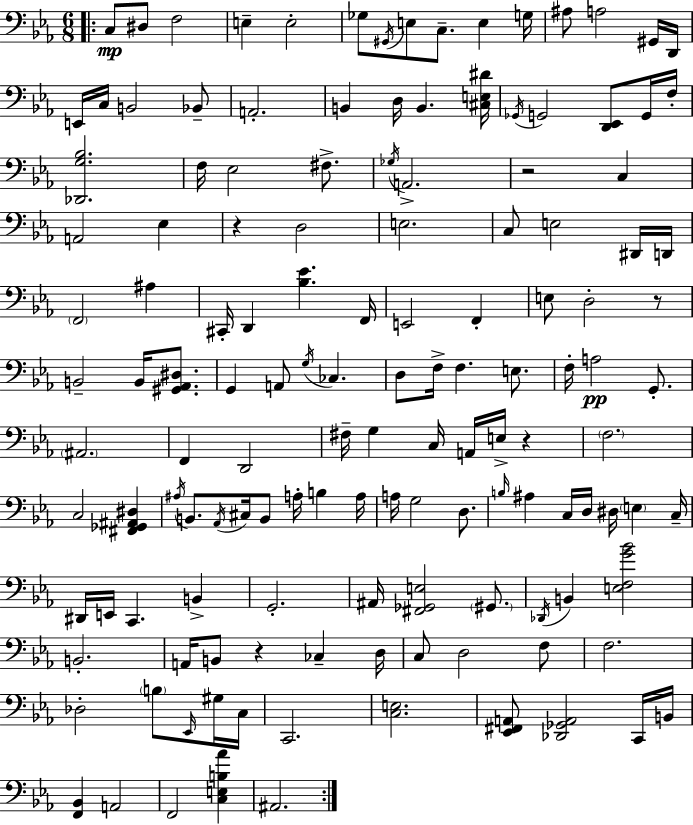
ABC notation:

X:1
T:
M:6/8
L:1/8
K:Cm clef=bass
|: !mp!C, ^D, F,4 | !tenuto!=E,2 .=E,4 | _G, {/^G,,/2} =E, !tenuto!C,3/2 =E,2 =G,/2 | ^A, =A,4 ^G,,/2 D,,/2 |
=E,,/2 C,/2 =B,,4 !tenuto!_B,, | .=A,,6 | =B,,2 D,/2 =B,,3 [^C,=E,^D]/2 | {/_G,,/2} =G,,4 [D,,E,,] =G,,/2 .F,/2 |
[_D,,G,B,]6 | F,/2 E,4 !accent!^F,3/2 | {/_G,/2} !accent!=A,,6 | z4 C,2 |
=A,,4 E,2 | z2 D,4 | =E,6 | C, =E,4 ^D,,/2 =D,,/2 |
F,,4 ^A,2 | .^C,,/2 D,,2 [B,E]3 F,,/2 | =E,,4 .F,,2 | =E, .D,4 z |
!tenuto!=B,,4 =B,,/2 [^G,,A,,^D,]3/2 | G,,2 =A,, {/G,/2} _C,3 | D, !accent!F,/2 F,3 =E,3/2 | .F,/2 !pp!=A,4 .G,,3/2 |
^A,,6 | F,,2 D,,4 | !tenuto!^F,/2 G,2 C,/2 =A,,/2 !accent!=E,/2 z2 | F,6 |
C,4 [^F,,_G,,^A,,^D,]2 | {/^A,/2} =B,,3/2 {/_A,,/2} ^C,/2 =B,, .=A,/2 =B,2 =A,/2 | =A,/2 G,4 D,3/2 | {=B,/2} ^A,2 C,/2 D,/2 ^D,/2 =E,2 !tenuto!C,/2 |
^D,,/2 =E,,/2 C,,3 !accent!=B,,2 | .G,,6 | ^A,,/2 [^F,,_G,,=E,]4 ^G,,3/2 | {/_D,,/2} =B,,2 [=E,F,G_B]4 |
.=B,,6 | =A,,/2 =B,, z2 !tenuto!_C,2 D,/2 | C, D,4 F, | F,6 |
._D,4 =B, {E,,/2} ^G,/2 C,/2 | C,,6 | [C,=E,]6 | [E,,^F,,=A,,] [_D,,_G,,=A,,]4 C,,/2 =B,,/2 |
[F,,B,,]2 =A,,4 | F,,4 [C,=E,=B,A]2 | ^A,,6 :|